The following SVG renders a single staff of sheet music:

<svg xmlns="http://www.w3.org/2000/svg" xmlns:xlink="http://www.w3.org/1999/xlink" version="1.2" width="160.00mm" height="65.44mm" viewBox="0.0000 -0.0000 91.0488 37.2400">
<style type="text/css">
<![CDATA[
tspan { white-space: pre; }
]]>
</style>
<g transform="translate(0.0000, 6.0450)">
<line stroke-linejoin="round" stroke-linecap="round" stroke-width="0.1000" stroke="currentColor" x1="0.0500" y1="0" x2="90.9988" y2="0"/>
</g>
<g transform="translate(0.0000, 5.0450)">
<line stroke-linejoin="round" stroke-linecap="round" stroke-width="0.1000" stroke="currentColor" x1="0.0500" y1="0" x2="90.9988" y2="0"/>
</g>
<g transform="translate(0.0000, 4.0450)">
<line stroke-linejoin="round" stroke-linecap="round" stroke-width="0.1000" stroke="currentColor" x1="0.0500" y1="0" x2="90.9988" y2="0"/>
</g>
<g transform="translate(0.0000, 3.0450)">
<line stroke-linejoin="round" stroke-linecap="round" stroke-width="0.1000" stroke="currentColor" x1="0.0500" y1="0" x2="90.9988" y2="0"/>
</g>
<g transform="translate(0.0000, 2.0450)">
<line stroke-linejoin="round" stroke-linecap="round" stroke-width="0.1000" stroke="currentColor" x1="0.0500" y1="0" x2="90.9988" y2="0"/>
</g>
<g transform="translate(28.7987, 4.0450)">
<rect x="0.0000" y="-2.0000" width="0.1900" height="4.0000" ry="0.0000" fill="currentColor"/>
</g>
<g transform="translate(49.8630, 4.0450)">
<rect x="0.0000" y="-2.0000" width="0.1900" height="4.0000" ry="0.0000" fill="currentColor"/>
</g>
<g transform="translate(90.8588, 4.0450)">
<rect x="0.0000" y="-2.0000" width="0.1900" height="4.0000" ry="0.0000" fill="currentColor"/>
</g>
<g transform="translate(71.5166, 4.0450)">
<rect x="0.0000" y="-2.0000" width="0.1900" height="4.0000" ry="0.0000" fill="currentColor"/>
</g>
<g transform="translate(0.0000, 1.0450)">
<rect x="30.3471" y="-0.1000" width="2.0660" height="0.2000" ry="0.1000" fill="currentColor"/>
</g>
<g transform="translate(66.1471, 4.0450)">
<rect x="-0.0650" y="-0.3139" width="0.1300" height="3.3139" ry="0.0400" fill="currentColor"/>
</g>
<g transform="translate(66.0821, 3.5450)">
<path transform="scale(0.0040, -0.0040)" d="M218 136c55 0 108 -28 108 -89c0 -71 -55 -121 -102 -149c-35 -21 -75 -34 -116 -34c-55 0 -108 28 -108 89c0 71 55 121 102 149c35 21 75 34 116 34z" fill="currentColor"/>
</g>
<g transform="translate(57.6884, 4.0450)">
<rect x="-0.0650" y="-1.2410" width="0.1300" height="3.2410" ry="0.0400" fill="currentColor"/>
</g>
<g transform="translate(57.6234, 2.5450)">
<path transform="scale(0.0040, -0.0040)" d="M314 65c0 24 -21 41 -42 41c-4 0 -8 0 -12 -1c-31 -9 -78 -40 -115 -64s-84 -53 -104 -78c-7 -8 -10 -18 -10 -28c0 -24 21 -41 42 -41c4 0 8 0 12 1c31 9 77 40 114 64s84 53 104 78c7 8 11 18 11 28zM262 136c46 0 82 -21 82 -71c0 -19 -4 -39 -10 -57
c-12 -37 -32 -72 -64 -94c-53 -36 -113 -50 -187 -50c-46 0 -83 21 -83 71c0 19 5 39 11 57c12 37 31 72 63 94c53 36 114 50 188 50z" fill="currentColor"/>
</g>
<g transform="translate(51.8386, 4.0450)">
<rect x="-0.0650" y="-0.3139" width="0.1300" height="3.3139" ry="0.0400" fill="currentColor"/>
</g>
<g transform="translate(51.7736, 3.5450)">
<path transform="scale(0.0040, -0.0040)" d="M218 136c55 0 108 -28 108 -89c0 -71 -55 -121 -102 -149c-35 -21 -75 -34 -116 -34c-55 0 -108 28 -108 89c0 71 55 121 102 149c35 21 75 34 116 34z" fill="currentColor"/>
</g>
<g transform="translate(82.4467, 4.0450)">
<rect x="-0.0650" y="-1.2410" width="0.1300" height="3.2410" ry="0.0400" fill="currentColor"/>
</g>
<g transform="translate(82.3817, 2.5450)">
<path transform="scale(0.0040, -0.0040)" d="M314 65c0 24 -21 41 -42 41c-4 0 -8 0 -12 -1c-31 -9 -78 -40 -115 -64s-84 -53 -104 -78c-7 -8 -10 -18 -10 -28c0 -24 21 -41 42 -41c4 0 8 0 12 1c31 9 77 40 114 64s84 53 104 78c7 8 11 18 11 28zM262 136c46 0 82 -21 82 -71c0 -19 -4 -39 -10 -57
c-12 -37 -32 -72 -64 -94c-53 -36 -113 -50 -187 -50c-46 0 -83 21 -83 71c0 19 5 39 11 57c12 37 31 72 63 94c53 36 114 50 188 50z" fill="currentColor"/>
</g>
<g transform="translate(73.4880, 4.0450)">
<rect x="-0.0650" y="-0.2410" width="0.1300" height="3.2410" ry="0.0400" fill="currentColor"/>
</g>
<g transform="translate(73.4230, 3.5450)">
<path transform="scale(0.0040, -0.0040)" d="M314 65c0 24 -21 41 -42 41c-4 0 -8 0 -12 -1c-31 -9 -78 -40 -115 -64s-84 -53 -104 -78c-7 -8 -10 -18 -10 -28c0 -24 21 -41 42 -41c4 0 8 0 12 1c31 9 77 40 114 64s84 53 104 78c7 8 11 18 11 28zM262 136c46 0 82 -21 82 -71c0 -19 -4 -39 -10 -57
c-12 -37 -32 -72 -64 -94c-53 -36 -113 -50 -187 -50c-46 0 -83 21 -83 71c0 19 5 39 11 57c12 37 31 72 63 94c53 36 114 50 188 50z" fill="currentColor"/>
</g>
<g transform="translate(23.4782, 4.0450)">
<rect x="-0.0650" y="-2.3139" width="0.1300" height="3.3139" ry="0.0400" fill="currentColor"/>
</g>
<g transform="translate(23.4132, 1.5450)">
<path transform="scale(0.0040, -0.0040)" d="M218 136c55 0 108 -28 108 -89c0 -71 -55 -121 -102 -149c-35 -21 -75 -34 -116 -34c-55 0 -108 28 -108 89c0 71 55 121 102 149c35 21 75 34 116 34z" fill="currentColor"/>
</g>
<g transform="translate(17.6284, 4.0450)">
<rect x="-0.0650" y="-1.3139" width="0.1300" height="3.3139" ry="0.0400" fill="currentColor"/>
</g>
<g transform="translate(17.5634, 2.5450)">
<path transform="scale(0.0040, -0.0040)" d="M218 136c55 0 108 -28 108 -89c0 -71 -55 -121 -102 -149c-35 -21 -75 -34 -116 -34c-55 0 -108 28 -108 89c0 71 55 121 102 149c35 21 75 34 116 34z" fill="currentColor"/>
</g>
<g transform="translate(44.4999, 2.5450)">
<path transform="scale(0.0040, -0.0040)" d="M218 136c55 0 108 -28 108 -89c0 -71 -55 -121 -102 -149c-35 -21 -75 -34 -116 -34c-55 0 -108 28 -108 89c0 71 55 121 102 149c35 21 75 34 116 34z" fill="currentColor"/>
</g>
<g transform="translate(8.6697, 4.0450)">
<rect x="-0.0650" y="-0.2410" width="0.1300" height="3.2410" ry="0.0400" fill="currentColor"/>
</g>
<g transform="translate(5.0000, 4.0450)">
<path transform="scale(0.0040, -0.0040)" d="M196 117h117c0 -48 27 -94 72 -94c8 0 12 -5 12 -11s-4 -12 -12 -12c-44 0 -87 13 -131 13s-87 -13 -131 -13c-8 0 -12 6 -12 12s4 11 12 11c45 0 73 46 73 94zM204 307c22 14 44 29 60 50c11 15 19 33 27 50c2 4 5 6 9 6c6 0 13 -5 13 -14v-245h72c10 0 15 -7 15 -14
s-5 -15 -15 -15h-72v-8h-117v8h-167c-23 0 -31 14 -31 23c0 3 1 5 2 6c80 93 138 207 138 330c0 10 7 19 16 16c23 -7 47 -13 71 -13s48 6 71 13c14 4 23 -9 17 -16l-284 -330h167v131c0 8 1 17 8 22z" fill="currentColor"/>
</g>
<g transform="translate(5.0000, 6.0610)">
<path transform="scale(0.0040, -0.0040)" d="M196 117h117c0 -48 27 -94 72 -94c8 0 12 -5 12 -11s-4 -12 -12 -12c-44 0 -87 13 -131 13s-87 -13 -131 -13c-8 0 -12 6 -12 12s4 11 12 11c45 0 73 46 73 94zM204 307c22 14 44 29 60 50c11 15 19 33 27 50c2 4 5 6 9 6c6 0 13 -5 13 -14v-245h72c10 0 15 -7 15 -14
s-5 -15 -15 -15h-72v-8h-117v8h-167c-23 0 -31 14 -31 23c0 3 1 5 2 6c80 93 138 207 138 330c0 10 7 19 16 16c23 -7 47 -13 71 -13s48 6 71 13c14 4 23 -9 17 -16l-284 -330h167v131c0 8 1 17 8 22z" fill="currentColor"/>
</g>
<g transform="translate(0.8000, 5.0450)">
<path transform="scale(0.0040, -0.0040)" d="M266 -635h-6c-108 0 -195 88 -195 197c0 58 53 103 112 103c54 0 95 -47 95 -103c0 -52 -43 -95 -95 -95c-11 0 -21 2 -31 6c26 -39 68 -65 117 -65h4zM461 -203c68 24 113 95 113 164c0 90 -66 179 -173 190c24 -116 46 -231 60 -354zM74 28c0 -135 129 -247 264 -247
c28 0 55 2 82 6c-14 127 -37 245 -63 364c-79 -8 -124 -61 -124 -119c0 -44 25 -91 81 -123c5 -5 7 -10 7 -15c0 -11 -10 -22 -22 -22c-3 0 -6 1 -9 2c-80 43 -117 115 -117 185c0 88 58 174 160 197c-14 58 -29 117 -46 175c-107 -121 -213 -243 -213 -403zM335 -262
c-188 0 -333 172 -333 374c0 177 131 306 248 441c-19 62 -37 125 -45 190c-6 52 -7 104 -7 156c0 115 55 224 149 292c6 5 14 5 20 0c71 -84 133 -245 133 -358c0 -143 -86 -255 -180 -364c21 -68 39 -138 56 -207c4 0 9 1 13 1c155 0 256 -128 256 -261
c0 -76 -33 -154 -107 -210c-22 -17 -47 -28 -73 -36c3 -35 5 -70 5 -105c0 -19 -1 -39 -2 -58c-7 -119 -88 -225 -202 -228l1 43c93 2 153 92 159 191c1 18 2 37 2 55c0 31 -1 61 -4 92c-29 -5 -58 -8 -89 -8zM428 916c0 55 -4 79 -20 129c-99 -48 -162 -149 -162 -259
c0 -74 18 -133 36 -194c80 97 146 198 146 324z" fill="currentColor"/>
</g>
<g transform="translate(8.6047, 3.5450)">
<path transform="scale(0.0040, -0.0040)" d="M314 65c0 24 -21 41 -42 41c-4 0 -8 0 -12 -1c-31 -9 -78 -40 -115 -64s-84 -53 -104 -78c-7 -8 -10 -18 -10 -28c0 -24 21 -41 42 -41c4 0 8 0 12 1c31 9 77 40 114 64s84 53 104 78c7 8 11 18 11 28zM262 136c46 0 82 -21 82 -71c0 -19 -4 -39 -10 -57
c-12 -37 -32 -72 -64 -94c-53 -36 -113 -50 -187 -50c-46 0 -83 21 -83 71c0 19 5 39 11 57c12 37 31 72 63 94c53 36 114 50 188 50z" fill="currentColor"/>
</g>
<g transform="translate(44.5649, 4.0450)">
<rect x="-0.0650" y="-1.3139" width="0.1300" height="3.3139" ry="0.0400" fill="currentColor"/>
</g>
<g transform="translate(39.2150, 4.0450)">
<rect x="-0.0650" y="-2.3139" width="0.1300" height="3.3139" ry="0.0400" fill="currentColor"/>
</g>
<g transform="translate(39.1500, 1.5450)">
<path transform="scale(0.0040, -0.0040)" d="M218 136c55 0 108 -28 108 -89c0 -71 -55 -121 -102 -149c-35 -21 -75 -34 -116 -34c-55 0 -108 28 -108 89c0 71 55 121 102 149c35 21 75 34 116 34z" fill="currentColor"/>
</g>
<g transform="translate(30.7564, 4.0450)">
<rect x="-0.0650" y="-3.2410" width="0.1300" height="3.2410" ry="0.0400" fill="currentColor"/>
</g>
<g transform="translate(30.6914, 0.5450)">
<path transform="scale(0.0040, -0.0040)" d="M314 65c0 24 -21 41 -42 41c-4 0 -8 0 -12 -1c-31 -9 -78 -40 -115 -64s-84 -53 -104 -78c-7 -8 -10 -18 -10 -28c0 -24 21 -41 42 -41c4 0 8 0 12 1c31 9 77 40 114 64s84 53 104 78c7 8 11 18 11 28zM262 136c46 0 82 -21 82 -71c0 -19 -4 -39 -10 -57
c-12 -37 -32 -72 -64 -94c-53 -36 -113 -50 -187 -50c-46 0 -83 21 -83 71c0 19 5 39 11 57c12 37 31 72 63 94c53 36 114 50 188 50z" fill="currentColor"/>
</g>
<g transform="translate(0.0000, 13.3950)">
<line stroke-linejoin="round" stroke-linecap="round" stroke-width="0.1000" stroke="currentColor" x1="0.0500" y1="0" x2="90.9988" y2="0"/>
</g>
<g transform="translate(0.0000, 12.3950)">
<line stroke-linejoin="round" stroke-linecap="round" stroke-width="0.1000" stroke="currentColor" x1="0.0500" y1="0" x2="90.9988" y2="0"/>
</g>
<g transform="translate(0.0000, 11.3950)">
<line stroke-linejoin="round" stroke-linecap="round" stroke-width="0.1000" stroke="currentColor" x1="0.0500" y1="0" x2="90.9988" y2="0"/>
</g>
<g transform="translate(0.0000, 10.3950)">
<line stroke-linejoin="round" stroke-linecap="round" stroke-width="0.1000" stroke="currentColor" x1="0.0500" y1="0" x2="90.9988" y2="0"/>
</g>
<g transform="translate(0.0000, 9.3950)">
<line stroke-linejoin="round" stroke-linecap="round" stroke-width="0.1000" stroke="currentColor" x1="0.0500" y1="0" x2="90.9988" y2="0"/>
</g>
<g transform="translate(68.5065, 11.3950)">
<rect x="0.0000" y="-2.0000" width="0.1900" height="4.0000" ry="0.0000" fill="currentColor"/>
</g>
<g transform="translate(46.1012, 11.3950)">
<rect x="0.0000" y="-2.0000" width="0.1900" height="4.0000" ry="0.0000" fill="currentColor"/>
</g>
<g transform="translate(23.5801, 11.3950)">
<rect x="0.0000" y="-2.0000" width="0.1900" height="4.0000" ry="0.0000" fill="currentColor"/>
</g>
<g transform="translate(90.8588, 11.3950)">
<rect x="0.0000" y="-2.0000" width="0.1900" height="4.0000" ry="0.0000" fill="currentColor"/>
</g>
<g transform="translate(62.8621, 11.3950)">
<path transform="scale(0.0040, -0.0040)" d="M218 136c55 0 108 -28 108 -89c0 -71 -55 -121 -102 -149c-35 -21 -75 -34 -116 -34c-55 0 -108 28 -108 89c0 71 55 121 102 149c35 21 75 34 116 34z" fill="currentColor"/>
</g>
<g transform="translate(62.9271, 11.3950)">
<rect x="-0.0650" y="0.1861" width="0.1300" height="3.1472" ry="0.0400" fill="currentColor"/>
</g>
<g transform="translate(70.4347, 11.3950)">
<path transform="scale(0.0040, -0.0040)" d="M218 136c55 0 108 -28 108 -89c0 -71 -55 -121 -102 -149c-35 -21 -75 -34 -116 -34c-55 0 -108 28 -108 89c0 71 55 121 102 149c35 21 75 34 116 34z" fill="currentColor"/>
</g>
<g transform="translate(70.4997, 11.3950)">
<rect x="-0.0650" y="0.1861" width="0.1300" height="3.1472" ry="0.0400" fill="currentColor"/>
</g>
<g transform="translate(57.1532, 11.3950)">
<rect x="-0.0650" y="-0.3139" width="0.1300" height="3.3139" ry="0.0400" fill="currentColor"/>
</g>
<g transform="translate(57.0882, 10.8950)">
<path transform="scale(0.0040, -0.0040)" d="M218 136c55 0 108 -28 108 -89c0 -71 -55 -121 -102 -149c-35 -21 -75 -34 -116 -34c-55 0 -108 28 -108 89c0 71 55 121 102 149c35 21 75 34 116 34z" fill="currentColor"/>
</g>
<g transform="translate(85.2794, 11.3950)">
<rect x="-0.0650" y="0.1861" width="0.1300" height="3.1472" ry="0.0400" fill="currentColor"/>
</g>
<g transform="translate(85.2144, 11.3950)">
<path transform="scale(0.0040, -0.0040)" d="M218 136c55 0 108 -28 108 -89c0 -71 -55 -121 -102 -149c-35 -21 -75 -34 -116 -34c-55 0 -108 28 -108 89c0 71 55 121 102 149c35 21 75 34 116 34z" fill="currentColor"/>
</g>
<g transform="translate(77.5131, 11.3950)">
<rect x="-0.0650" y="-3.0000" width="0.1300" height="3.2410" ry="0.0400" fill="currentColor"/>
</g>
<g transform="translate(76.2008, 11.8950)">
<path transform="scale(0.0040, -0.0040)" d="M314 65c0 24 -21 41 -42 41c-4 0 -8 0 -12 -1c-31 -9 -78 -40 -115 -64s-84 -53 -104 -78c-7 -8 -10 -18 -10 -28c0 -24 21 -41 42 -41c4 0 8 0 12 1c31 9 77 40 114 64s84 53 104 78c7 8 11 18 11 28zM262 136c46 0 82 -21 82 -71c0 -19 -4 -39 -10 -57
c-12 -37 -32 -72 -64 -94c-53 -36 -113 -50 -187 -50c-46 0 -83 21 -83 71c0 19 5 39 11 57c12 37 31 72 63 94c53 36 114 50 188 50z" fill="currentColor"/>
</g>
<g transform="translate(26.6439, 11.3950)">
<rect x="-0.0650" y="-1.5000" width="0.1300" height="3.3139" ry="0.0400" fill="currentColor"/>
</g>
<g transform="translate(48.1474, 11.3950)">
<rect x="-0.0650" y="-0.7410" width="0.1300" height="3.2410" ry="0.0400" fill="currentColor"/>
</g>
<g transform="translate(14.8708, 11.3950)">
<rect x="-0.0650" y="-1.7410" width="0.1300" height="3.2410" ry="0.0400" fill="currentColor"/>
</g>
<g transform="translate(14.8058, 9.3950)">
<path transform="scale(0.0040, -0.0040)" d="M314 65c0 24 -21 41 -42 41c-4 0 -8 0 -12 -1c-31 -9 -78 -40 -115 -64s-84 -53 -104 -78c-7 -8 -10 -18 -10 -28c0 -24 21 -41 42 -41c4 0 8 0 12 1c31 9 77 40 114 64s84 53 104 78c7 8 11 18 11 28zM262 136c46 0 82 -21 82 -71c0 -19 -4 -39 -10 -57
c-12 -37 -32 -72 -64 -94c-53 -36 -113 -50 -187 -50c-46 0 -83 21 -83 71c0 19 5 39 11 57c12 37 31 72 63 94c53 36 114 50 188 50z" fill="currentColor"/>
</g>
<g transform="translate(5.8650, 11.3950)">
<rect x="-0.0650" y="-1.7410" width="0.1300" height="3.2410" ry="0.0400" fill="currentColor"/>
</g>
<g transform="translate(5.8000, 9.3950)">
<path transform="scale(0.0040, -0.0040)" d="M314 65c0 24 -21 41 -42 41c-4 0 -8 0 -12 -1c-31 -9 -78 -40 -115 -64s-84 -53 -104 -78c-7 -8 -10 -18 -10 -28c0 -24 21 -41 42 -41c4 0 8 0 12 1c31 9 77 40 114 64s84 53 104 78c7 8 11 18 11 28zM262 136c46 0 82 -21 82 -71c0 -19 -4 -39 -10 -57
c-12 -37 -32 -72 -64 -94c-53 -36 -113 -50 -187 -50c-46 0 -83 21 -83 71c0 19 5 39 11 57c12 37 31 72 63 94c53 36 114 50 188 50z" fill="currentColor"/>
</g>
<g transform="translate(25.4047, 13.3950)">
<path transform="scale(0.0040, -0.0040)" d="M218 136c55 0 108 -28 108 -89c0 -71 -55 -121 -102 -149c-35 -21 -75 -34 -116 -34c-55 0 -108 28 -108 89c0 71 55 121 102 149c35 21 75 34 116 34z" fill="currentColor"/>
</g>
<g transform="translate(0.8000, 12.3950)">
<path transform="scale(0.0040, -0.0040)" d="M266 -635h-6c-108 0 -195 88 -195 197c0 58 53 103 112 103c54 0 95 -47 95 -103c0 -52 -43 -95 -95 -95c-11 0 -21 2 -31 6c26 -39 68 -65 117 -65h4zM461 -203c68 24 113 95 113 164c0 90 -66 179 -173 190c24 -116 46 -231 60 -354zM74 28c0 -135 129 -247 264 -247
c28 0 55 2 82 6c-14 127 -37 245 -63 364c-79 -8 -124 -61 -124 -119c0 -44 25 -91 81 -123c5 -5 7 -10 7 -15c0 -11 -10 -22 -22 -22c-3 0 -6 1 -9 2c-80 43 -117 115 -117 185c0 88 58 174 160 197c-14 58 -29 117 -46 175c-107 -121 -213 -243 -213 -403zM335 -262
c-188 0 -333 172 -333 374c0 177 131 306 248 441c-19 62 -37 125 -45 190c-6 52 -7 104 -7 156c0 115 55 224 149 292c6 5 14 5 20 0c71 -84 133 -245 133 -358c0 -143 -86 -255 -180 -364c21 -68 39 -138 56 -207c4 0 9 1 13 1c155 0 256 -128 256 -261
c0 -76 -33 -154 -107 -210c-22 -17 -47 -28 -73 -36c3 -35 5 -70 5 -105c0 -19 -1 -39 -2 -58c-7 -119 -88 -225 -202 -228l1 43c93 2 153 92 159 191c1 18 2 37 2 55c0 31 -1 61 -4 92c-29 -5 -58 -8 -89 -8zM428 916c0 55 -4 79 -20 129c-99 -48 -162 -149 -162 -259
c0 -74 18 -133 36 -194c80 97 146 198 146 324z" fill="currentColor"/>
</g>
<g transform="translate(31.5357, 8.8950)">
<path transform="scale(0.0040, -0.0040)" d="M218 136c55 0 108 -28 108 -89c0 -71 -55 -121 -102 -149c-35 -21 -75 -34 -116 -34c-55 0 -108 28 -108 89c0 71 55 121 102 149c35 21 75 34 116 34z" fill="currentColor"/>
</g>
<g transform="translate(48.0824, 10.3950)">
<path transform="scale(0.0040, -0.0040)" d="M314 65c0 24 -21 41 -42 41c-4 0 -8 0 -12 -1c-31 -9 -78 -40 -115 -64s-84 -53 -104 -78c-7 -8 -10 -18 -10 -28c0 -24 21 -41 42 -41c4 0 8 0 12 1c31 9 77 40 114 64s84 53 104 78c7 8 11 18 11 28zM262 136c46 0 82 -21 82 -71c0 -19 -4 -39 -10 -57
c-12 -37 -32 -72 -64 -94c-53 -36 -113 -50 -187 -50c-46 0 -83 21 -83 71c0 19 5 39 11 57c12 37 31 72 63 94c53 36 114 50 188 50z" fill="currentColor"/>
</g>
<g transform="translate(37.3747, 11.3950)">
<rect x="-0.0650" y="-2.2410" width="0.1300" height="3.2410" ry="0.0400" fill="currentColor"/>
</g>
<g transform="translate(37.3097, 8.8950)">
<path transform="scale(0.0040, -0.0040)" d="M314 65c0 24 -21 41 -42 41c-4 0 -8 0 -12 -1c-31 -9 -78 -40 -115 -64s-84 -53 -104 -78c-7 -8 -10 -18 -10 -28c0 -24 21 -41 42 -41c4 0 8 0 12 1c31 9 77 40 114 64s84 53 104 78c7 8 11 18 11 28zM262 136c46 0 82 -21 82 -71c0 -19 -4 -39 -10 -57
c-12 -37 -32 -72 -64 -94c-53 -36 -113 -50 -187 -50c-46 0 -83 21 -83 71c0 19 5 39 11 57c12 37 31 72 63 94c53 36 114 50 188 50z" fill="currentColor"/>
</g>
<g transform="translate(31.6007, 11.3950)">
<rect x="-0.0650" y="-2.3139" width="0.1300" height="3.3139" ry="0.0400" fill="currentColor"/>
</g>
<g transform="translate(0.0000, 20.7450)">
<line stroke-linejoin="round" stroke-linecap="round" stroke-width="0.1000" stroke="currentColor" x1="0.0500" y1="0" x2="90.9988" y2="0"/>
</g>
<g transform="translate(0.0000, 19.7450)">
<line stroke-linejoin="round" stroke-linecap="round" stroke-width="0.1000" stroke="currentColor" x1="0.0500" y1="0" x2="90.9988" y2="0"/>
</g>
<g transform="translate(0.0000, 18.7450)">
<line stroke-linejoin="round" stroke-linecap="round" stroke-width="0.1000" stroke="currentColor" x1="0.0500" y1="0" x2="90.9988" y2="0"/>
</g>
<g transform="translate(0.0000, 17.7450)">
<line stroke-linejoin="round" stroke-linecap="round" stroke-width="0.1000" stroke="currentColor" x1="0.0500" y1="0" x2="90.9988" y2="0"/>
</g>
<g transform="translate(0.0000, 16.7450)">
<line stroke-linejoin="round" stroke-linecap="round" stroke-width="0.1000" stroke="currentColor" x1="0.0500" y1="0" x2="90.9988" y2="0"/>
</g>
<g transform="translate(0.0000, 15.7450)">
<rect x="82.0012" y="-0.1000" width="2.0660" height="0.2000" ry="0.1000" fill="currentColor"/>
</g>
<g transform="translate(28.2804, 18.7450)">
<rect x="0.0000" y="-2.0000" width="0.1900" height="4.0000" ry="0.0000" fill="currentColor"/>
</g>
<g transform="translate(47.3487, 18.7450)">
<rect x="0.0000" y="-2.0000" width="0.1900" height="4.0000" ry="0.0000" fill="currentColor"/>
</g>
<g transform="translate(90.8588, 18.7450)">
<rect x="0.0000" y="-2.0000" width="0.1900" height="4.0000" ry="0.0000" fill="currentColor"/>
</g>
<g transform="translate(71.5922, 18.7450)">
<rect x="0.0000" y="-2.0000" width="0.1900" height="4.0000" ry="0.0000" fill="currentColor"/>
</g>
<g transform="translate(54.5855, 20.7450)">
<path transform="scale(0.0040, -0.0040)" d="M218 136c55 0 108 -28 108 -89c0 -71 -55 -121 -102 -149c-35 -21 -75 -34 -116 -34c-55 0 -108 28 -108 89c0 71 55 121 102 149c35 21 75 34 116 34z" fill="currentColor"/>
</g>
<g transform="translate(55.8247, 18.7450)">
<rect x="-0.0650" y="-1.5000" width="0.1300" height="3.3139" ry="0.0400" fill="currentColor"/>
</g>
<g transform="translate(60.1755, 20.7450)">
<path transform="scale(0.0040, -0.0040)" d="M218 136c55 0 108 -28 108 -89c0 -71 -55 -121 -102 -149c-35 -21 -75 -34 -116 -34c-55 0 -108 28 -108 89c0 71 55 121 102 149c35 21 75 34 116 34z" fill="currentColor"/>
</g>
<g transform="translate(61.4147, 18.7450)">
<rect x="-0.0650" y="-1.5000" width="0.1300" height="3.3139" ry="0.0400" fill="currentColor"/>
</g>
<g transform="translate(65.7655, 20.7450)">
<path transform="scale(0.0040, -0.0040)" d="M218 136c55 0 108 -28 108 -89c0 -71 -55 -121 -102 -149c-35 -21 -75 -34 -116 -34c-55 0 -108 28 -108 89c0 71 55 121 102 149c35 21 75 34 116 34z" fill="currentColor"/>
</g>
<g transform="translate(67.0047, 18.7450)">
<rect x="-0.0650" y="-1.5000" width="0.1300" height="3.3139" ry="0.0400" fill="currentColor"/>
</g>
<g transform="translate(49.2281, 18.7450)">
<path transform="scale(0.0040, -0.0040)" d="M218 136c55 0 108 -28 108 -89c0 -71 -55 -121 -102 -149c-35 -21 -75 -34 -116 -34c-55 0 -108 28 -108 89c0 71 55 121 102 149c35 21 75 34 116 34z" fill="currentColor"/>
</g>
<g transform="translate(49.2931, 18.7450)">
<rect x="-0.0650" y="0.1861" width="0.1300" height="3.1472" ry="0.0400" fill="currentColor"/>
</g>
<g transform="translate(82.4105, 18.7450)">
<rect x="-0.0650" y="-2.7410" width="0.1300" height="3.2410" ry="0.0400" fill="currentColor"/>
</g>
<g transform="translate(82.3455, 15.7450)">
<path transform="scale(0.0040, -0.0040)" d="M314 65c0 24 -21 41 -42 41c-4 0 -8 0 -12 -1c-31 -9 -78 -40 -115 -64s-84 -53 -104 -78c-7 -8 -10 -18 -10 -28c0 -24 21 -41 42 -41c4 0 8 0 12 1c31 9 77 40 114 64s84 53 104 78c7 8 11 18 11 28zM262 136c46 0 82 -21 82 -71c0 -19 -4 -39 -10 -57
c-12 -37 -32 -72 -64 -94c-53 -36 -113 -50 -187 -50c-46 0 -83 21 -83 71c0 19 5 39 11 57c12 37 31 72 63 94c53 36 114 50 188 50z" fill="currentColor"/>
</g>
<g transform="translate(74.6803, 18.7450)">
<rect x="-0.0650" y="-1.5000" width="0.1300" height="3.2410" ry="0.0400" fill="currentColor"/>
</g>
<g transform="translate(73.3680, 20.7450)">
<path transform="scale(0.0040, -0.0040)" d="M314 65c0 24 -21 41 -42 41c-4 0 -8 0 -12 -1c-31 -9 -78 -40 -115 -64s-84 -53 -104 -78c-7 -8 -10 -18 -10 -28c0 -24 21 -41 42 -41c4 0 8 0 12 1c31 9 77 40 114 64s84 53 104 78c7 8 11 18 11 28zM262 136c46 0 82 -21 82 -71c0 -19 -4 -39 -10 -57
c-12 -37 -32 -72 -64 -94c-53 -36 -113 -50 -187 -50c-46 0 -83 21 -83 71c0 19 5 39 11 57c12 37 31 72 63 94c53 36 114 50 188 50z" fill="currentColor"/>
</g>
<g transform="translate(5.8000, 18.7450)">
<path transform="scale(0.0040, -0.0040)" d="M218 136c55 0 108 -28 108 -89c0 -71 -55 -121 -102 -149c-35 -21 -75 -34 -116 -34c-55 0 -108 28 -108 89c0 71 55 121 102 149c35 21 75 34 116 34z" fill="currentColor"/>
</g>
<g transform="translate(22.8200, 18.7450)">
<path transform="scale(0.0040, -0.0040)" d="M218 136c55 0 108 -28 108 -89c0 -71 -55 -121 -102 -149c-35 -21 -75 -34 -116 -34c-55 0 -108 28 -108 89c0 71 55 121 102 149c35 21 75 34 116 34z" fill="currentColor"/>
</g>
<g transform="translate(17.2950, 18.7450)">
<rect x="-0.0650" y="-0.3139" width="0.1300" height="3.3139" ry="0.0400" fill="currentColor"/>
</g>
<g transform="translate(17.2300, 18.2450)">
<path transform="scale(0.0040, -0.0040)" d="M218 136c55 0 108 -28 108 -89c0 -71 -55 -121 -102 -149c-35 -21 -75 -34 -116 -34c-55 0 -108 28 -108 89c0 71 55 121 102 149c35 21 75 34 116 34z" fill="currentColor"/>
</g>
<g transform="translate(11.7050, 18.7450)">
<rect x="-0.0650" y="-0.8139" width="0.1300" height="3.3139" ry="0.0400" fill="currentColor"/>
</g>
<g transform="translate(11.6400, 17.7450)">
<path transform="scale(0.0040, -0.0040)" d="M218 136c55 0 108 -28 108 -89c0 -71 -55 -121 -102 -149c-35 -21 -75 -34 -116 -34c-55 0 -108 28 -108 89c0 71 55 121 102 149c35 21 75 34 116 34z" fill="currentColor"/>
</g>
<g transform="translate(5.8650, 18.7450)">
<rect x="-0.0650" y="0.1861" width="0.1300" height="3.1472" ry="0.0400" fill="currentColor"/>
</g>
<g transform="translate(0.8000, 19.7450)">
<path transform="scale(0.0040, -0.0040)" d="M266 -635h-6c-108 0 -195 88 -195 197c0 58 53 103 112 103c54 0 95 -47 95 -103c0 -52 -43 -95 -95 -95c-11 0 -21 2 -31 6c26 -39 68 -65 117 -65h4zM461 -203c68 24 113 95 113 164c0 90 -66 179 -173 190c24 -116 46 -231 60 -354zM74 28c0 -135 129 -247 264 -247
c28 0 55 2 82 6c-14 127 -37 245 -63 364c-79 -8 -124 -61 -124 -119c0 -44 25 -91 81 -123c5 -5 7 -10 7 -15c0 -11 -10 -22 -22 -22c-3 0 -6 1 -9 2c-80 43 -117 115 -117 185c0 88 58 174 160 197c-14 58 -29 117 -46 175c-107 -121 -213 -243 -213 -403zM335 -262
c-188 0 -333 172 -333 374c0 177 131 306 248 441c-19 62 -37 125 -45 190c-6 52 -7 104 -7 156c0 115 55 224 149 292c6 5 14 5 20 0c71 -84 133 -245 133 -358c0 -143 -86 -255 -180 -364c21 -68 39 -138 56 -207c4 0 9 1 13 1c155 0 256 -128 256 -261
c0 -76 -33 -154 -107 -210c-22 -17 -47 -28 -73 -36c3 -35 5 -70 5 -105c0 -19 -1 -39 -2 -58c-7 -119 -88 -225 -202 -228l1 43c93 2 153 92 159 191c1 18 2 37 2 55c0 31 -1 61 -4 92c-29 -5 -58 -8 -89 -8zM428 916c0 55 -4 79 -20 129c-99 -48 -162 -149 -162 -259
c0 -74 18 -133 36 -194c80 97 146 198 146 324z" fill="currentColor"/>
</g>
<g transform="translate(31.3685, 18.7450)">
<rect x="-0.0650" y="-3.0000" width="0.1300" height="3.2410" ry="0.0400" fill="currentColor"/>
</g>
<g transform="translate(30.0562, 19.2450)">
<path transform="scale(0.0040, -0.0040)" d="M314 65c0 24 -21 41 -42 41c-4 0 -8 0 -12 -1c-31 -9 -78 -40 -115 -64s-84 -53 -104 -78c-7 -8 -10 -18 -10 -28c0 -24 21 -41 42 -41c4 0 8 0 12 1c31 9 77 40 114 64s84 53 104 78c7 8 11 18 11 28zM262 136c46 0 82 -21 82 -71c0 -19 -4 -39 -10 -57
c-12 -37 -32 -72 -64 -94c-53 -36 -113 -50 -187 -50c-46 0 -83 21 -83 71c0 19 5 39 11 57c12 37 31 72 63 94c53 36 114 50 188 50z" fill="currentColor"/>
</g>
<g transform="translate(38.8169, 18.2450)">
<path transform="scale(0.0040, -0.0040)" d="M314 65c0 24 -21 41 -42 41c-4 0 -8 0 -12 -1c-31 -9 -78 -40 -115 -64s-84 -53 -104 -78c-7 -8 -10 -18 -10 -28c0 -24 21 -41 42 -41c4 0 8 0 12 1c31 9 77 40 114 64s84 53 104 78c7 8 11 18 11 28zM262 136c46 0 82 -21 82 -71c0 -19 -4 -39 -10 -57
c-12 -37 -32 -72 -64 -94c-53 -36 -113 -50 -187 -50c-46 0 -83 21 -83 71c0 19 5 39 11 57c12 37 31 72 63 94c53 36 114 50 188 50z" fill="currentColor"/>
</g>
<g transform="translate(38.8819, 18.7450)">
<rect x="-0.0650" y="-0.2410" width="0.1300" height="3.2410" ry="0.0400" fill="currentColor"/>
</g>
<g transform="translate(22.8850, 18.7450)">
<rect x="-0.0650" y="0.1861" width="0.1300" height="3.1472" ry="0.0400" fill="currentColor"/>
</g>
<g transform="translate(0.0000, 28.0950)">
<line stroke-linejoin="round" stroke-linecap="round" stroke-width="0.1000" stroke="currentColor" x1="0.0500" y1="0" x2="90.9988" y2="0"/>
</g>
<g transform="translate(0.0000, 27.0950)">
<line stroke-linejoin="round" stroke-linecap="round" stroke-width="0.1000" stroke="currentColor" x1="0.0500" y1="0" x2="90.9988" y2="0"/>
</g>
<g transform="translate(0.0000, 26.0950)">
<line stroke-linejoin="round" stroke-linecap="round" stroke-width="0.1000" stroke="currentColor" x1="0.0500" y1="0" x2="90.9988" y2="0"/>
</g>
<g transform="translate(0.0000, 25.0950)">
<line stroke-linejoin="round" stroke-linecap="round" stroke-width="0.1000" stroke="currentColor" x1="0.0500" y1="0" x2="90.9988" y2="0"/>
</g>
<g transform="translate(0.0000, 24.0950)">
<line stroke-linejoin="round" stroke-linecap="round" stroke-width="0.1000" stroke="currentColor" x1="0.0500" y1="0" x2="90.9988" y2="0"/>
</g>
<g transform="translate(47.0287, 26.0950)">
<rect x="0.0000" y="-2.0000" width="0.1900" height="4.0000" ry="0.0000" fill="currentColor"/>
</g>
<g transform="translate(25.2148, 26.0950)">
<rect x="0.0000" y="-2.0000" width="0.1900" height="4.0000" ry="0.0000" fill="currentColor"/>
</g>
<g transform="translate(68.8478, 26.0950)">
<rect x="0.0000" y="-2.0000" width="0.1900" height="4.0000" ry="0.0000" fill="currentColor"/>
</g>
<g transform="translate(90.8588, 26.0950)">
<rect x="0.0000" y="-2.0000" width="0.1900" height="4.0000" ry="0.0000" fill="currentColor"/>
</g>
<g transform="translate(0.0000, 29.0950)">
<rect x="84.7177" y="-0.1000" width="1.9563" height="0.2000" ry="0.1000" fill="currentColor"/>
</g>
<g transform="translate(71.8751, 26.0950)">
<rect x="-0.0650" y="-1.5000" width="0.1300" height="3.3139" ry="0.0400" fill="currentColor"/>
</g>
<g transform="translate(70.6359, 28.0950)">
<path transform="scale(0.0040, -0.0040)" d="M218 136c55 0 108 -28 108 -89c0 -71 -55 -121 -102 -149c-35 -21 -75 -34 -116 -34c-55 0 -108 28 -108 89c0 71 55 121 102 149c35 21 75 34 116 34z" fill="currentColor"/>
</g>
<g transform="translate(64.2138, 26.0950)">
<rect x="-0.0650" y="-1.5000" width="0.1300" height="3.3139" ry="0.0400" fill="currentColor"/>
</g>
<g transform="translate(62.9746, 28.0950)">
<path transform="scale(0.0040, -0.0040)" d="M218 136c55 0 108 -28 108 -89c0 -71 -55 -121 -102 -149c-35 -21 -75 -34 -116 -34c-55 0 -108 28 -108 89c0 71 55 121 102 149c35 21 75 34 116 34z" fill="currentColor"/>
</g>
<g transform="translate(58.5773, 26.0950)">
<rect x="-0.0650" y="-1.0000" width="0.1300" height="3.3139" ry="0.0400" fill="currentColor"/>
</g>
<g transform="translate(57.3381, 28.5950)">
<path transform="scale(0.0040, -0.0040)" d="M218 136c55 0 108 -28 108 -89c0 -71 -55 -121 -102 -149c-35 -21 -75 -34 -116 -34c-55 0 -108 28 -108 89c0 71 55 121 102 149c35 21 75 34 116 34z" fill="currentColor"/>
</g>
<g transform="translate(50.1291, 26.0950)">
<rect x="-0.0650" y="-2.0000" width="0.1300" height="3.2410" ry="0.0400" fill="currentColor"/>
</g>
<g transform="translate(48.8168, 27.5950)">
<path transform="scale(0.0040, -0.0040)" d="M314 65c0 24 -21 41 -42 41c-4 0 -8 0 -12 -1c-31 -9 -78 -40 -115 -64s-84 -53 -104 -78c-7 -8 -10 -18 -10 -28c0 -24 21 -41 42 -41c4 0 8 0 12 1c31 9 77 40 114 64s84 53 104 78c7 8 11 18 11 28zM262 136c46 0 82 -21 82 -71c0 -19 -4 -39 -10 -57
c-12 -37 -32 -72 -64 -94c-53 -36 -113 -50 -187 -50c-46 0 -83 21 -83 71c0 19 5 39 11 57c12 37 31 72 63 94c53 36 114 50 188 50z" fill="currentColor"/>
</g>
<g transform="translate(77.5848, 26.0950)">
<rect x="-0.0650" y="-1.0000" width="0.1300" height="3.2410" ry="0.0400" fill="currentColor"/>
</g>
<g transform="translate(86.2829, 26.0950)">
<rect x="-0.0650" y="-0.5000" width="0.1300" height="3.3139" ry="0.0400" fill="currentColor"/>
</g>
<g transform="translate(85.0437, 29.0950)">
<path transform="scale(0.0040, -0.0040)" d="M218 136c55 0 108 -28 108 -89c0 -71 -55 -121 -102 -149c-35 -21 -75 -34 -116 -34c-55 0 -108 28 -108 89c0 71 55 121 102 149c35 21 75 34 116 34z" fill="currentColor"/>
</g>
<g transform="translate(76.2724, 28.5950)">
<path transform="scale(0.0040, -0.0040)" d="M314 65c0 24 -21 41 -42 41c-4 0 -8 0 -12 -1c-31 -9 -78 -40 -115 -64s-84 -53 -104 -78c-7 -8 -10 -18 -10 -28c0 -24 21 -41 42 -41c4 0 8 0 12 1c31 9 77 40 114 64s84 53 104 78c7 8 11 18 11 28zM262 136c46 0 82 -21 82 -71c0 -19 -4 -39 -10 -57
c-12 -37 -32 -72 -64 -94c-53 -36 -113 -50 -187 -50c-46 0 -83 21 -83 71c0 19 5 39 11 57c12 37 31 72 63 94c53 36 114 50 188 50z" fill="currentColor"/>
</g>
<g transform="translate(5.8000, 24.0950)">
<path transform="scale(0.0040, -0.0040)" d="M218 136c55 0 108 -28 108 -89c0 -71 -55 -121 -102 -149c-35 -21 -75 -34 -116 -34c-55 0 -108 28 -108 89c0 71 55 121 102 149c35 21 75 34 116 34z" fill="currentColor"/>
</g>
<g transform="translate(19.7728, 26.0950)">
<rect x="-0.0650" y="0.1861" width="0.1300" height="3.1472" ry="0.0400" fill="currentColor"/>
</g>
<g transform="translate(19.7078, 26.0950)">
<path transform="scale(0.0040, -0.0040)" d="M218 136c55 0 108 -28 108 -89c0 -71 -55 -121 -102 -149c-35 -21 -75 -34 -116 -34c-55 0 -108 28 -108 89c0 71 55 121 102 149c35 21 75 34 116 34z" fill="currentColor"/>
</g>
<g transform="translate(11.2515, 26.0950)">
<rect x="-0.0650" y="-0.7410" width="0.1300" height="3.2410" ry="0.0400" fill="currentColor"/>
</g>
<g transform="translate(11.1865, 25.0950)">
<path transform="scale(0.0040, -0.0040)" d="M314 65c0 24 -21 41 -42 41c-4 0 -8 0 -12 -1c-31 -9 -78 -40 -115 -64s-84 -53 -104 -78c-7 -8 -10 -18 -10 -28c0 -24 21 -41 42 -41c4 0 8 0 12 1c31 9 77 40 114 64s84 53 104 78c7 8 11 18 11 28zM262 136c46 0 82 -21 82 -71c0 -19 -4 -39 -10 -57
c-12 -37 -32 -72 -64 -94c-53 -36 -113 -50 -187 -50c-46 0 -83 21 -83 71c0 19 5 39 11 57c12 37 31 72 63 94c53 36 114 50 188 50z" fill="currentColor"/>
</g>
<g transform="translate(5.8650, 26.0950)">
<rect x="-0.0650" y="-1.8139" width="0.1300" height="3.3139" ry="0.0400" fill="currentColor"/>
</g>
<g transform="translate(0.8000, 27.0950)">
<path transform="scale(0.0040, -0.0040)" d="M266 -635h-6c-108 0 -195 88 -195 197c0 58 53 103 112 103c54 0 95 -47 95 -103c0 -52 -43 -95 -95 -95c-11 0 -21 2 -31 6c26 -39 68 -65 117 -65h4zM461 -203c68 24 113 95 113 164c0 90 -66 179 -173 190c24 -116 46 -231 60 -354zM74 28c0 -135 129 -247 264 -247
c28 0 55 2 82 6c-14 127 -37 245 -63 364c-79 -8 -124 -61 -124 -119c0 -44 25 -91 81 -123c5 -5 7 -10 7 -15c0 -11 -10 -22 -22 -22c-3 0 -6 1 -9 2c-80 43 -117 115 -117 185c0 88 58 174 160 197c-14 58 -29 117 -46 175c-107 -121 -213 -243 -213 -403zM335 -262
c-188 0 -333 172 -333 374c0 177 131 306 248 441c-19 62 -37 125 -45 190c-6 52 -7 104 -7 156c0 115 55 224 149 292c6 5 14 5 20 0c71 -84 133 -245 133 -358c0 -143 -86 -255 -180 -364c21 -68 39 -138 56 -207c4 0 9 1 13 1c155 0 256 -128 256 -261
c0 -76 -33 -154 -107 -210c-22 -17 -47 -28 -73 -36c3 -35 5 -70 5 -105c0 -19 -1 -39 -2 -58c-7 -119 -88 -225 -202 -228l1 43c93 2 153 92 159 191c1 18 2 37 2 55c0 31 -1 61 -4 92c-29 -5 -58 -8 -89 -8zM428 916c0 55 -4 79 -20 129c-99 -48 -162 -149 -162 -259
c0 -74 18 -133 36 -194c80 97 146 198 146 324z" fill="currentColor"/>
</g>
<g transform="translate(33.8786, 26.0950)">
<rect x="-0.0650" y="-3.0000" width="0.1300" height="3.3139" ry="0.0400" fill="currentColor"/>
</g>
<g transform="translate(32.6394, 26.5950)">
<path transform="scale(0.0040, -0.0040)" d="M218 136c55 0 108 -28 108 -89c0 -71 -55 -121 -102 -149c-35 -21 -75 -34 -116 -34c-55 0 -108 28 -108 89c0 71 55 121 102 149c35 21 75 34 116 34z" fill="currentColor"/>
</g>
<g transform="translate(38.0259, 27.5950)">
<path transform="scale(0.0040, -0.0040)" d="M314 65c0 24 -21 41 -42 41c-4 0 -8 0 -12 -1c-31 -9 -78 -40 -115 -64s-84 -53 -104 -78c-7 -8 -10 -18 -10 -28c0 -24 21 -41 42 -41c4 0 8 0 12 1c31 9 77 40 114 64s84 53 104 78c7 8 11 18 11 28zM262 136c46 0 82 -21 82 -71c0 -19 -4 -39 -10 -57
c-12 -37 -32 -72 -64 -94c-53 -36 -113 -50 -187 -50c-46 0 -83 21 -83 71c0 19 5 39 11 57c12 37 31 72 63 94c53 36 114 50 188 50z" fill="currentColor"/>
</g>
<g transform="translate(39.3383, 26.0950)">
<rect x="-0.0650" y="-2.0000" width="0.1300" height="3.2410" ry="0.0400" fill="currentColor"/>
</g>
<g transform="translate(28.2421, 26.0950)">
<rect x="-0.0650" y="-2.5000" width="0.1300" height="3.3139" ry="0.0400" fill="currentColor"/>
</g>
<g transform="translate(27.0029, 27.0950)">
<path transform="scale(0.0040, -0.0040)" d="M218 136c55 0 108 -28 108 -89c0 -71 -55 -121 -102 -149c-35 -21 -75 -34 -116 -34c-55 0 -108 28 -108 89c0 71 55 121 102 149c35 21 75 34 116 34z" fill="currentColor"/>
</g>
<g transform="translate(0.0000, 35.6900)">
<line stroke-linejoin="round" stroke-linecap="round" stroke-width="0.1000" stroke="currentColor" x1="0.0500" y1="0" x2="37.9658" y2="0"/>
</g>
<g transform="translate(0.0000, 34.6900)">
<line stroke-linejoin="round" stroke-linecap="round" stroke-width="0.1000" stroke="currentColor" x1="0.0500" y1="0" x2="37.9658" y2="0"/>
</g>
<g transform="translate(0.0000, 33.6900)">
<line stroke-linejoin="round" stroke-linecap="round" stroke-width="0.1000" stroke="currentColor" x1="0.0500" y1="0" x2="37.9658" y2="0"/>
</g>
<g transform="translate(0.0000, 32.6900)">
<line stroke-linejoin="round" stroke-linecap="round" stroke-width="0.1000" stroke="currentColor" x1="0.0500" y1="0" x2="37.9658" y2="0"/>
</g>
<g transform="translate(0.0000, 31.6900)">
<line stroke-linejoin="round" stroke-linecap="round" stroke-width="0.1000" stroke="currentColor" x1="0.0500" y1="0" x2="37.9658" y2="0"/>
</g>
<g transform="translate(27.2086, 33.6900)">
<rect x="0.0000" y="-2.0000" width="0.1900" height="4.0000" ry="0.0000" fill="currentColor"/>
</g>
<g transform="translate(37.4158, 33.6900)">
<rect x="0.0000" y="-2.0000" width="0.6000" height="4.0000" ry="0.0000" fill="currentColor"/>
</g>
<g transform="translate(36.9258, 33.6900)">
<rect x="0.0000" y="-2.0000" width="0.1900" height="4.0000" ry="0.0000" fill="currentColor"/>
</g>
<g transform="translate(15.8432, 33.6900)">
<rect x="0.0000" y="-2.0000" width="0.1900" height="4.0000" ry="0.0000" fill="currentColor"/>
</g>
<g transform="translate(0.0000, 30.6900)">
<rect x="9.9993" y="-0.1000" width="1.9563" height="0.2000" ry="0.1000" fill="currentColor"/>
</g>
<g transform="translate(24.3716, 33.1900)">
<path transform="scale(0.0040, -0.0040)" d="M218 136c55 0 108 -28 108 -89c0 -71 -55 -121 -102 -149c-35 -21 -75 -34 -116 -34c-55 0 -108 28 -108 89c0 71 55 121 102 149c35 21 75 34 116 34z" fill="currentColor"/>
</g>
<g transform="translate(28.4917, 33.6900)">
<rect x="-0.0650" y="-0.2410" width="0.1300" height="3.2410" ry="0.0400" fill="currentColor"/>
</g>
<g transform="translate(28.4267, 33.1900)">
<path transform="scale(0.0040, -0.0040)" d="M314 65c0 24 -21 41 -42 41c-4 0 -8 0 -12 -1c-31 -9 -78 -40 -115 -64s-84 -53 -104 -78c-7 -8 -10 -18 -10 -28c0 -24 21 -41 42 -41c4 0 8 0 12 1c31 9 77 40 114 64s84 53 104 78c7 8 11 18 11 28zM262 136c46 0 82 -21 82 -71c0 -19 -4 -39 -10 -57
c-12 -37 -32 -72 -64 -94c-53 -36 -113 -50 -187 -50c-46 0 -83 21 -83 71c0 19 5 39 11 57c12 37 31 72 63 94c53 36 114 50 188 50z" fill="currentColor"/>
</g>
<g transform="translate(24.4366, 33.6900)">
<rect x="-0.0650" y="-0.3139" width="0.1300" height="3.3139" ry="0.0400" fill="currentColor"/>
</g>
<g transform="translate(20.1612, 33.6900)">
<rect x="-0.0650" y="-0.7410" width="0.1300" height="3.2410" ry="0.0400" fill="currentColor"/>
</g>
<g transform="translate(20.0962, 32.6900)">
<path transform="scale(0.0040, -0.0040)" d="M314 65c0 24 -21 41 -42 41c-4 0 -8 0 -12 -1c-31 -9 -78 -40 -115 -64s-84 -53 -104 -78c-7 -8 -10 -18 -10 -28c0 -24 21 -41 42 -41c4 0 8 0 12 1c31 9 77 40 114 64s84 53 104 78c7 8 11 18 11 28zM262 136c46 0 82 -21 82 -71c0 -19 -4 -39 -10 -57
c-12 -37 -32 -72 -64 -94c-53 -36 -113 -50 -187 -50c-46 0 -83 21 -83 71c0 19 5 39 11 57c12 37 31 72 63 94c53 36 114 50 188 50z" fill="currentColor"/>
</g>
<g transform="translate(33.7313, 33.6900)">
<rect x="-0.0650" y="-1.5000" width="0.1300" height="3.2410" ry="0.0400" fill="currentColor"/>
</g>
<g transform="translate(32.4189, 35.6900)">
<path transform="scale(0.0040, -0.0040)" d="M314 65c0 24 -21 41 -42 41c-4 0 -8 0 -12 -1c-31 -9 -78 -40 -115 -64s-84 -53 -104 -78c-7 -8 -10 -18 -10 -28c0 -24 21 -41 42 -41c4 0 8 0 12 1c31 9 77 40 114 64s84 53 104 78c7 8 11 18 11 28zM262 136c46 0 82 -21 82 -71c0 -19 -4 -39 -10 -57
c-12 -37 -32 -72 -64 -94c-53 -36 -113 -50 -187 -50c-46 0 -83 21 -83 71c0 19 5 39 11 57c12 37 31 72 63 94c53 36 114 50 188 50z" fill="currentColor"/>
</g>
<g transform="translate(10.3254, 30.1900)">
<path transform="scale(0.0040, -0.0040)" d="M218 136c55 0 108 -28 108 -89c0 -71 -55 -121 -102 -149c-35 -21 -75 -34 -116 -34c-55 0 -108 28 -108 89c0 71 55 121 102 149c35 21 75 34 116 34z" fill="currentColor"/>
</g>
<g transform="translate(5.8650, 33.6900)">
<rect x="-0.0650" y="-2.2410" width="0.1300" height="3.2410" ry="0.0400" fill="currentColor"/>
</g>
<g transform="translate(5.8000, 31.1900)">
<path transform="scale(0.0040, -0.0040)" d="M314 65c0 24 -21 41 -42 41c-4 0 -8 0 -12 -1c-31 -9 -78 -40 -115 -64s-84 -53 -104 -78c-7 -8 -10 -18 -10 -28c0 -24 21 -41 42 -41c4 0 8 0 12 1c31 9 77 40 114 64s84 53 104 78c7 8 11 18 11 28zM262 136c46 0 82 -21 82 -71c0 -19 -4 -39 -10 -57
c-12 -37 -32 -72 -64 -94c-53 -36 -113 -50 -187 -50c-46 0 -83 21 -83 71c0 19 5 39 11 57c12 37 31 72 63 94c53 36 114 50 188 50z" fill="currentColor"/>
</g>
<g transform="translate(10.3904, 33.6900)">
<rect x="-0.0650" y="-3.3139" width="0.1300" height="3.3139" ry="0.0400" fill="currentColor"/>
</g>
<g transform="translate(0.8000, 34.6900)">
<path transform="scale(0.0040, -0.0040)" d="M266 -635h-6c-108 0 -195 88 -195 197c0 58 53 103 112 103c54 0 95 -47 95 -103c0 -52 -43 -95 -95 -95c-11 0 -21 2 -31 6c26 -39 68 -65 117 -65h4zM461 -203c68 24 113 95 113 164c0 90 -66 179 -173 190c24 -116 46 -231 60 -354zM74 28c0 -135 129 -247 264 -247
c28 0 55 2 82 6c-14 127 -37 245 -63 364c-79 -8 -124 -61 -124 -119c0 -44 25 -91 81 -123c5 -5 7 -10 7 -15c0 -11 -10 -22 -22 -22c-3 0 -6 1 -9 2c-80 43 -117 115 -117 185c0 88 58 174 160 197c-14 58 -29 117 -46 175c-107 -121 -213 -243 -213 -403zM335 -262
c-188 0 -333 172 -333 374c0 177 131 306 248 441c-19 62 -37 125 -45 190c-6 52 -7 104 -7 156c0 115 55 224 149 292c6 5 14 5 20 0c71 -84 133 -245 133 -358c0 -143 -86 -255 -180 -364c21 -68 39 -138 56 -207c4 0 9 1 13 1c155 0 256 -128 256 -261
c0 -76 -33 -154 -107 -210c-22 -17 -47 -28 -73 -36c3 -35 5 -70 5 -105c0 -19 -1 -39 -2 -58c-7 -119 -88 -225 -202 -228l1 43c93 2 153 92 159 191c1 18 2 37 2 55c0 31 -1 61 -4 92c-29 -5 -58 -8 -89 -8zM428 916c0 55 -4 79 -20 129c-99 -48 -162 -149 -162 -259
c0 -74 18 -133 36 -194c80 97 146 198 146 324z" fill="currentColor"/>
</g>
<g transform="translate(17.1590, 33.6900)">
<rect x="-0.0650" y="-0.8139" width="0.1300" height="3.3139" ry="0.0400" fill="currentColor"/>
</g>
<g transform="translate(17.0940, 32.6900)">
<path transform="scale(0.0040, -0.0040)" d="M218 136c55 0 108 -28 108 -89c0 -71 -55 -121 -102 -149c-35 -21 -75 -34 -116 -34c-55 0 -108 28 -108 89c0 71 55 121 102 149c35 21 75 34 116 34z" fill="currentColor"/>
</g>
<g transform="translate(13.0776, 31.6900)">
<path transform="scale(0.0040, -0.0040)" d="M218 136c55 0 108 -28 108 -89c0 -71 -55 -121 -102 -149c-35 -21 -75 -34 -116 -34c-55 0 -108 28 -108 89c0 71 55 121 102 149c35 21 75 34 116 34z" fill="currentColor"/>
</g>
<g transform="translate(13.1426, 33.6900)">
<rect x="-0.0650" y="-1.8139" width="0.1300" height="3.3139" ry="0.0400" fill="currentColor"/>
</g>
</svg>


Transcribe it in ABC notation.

X:1
T:
M:4/4
L:1/8
K:C
c4 e2 g2 | b4 g2 e2 | c2 e4 c2 | c4 e4 |
f4 f4 | E2 g2 g4 | d4 c2 B2 | B2 A4 B2 |
B2 d2 c2 B2 | A4 c4 | B2 E2 E2 E2 | E4 a4 |
f2 d4 B2 | G2 A2 F4 | F4 D2 E2 | E2 D4 C2 |
g4 b2 f2 | d2 d4 c2 | c4 E4 |]